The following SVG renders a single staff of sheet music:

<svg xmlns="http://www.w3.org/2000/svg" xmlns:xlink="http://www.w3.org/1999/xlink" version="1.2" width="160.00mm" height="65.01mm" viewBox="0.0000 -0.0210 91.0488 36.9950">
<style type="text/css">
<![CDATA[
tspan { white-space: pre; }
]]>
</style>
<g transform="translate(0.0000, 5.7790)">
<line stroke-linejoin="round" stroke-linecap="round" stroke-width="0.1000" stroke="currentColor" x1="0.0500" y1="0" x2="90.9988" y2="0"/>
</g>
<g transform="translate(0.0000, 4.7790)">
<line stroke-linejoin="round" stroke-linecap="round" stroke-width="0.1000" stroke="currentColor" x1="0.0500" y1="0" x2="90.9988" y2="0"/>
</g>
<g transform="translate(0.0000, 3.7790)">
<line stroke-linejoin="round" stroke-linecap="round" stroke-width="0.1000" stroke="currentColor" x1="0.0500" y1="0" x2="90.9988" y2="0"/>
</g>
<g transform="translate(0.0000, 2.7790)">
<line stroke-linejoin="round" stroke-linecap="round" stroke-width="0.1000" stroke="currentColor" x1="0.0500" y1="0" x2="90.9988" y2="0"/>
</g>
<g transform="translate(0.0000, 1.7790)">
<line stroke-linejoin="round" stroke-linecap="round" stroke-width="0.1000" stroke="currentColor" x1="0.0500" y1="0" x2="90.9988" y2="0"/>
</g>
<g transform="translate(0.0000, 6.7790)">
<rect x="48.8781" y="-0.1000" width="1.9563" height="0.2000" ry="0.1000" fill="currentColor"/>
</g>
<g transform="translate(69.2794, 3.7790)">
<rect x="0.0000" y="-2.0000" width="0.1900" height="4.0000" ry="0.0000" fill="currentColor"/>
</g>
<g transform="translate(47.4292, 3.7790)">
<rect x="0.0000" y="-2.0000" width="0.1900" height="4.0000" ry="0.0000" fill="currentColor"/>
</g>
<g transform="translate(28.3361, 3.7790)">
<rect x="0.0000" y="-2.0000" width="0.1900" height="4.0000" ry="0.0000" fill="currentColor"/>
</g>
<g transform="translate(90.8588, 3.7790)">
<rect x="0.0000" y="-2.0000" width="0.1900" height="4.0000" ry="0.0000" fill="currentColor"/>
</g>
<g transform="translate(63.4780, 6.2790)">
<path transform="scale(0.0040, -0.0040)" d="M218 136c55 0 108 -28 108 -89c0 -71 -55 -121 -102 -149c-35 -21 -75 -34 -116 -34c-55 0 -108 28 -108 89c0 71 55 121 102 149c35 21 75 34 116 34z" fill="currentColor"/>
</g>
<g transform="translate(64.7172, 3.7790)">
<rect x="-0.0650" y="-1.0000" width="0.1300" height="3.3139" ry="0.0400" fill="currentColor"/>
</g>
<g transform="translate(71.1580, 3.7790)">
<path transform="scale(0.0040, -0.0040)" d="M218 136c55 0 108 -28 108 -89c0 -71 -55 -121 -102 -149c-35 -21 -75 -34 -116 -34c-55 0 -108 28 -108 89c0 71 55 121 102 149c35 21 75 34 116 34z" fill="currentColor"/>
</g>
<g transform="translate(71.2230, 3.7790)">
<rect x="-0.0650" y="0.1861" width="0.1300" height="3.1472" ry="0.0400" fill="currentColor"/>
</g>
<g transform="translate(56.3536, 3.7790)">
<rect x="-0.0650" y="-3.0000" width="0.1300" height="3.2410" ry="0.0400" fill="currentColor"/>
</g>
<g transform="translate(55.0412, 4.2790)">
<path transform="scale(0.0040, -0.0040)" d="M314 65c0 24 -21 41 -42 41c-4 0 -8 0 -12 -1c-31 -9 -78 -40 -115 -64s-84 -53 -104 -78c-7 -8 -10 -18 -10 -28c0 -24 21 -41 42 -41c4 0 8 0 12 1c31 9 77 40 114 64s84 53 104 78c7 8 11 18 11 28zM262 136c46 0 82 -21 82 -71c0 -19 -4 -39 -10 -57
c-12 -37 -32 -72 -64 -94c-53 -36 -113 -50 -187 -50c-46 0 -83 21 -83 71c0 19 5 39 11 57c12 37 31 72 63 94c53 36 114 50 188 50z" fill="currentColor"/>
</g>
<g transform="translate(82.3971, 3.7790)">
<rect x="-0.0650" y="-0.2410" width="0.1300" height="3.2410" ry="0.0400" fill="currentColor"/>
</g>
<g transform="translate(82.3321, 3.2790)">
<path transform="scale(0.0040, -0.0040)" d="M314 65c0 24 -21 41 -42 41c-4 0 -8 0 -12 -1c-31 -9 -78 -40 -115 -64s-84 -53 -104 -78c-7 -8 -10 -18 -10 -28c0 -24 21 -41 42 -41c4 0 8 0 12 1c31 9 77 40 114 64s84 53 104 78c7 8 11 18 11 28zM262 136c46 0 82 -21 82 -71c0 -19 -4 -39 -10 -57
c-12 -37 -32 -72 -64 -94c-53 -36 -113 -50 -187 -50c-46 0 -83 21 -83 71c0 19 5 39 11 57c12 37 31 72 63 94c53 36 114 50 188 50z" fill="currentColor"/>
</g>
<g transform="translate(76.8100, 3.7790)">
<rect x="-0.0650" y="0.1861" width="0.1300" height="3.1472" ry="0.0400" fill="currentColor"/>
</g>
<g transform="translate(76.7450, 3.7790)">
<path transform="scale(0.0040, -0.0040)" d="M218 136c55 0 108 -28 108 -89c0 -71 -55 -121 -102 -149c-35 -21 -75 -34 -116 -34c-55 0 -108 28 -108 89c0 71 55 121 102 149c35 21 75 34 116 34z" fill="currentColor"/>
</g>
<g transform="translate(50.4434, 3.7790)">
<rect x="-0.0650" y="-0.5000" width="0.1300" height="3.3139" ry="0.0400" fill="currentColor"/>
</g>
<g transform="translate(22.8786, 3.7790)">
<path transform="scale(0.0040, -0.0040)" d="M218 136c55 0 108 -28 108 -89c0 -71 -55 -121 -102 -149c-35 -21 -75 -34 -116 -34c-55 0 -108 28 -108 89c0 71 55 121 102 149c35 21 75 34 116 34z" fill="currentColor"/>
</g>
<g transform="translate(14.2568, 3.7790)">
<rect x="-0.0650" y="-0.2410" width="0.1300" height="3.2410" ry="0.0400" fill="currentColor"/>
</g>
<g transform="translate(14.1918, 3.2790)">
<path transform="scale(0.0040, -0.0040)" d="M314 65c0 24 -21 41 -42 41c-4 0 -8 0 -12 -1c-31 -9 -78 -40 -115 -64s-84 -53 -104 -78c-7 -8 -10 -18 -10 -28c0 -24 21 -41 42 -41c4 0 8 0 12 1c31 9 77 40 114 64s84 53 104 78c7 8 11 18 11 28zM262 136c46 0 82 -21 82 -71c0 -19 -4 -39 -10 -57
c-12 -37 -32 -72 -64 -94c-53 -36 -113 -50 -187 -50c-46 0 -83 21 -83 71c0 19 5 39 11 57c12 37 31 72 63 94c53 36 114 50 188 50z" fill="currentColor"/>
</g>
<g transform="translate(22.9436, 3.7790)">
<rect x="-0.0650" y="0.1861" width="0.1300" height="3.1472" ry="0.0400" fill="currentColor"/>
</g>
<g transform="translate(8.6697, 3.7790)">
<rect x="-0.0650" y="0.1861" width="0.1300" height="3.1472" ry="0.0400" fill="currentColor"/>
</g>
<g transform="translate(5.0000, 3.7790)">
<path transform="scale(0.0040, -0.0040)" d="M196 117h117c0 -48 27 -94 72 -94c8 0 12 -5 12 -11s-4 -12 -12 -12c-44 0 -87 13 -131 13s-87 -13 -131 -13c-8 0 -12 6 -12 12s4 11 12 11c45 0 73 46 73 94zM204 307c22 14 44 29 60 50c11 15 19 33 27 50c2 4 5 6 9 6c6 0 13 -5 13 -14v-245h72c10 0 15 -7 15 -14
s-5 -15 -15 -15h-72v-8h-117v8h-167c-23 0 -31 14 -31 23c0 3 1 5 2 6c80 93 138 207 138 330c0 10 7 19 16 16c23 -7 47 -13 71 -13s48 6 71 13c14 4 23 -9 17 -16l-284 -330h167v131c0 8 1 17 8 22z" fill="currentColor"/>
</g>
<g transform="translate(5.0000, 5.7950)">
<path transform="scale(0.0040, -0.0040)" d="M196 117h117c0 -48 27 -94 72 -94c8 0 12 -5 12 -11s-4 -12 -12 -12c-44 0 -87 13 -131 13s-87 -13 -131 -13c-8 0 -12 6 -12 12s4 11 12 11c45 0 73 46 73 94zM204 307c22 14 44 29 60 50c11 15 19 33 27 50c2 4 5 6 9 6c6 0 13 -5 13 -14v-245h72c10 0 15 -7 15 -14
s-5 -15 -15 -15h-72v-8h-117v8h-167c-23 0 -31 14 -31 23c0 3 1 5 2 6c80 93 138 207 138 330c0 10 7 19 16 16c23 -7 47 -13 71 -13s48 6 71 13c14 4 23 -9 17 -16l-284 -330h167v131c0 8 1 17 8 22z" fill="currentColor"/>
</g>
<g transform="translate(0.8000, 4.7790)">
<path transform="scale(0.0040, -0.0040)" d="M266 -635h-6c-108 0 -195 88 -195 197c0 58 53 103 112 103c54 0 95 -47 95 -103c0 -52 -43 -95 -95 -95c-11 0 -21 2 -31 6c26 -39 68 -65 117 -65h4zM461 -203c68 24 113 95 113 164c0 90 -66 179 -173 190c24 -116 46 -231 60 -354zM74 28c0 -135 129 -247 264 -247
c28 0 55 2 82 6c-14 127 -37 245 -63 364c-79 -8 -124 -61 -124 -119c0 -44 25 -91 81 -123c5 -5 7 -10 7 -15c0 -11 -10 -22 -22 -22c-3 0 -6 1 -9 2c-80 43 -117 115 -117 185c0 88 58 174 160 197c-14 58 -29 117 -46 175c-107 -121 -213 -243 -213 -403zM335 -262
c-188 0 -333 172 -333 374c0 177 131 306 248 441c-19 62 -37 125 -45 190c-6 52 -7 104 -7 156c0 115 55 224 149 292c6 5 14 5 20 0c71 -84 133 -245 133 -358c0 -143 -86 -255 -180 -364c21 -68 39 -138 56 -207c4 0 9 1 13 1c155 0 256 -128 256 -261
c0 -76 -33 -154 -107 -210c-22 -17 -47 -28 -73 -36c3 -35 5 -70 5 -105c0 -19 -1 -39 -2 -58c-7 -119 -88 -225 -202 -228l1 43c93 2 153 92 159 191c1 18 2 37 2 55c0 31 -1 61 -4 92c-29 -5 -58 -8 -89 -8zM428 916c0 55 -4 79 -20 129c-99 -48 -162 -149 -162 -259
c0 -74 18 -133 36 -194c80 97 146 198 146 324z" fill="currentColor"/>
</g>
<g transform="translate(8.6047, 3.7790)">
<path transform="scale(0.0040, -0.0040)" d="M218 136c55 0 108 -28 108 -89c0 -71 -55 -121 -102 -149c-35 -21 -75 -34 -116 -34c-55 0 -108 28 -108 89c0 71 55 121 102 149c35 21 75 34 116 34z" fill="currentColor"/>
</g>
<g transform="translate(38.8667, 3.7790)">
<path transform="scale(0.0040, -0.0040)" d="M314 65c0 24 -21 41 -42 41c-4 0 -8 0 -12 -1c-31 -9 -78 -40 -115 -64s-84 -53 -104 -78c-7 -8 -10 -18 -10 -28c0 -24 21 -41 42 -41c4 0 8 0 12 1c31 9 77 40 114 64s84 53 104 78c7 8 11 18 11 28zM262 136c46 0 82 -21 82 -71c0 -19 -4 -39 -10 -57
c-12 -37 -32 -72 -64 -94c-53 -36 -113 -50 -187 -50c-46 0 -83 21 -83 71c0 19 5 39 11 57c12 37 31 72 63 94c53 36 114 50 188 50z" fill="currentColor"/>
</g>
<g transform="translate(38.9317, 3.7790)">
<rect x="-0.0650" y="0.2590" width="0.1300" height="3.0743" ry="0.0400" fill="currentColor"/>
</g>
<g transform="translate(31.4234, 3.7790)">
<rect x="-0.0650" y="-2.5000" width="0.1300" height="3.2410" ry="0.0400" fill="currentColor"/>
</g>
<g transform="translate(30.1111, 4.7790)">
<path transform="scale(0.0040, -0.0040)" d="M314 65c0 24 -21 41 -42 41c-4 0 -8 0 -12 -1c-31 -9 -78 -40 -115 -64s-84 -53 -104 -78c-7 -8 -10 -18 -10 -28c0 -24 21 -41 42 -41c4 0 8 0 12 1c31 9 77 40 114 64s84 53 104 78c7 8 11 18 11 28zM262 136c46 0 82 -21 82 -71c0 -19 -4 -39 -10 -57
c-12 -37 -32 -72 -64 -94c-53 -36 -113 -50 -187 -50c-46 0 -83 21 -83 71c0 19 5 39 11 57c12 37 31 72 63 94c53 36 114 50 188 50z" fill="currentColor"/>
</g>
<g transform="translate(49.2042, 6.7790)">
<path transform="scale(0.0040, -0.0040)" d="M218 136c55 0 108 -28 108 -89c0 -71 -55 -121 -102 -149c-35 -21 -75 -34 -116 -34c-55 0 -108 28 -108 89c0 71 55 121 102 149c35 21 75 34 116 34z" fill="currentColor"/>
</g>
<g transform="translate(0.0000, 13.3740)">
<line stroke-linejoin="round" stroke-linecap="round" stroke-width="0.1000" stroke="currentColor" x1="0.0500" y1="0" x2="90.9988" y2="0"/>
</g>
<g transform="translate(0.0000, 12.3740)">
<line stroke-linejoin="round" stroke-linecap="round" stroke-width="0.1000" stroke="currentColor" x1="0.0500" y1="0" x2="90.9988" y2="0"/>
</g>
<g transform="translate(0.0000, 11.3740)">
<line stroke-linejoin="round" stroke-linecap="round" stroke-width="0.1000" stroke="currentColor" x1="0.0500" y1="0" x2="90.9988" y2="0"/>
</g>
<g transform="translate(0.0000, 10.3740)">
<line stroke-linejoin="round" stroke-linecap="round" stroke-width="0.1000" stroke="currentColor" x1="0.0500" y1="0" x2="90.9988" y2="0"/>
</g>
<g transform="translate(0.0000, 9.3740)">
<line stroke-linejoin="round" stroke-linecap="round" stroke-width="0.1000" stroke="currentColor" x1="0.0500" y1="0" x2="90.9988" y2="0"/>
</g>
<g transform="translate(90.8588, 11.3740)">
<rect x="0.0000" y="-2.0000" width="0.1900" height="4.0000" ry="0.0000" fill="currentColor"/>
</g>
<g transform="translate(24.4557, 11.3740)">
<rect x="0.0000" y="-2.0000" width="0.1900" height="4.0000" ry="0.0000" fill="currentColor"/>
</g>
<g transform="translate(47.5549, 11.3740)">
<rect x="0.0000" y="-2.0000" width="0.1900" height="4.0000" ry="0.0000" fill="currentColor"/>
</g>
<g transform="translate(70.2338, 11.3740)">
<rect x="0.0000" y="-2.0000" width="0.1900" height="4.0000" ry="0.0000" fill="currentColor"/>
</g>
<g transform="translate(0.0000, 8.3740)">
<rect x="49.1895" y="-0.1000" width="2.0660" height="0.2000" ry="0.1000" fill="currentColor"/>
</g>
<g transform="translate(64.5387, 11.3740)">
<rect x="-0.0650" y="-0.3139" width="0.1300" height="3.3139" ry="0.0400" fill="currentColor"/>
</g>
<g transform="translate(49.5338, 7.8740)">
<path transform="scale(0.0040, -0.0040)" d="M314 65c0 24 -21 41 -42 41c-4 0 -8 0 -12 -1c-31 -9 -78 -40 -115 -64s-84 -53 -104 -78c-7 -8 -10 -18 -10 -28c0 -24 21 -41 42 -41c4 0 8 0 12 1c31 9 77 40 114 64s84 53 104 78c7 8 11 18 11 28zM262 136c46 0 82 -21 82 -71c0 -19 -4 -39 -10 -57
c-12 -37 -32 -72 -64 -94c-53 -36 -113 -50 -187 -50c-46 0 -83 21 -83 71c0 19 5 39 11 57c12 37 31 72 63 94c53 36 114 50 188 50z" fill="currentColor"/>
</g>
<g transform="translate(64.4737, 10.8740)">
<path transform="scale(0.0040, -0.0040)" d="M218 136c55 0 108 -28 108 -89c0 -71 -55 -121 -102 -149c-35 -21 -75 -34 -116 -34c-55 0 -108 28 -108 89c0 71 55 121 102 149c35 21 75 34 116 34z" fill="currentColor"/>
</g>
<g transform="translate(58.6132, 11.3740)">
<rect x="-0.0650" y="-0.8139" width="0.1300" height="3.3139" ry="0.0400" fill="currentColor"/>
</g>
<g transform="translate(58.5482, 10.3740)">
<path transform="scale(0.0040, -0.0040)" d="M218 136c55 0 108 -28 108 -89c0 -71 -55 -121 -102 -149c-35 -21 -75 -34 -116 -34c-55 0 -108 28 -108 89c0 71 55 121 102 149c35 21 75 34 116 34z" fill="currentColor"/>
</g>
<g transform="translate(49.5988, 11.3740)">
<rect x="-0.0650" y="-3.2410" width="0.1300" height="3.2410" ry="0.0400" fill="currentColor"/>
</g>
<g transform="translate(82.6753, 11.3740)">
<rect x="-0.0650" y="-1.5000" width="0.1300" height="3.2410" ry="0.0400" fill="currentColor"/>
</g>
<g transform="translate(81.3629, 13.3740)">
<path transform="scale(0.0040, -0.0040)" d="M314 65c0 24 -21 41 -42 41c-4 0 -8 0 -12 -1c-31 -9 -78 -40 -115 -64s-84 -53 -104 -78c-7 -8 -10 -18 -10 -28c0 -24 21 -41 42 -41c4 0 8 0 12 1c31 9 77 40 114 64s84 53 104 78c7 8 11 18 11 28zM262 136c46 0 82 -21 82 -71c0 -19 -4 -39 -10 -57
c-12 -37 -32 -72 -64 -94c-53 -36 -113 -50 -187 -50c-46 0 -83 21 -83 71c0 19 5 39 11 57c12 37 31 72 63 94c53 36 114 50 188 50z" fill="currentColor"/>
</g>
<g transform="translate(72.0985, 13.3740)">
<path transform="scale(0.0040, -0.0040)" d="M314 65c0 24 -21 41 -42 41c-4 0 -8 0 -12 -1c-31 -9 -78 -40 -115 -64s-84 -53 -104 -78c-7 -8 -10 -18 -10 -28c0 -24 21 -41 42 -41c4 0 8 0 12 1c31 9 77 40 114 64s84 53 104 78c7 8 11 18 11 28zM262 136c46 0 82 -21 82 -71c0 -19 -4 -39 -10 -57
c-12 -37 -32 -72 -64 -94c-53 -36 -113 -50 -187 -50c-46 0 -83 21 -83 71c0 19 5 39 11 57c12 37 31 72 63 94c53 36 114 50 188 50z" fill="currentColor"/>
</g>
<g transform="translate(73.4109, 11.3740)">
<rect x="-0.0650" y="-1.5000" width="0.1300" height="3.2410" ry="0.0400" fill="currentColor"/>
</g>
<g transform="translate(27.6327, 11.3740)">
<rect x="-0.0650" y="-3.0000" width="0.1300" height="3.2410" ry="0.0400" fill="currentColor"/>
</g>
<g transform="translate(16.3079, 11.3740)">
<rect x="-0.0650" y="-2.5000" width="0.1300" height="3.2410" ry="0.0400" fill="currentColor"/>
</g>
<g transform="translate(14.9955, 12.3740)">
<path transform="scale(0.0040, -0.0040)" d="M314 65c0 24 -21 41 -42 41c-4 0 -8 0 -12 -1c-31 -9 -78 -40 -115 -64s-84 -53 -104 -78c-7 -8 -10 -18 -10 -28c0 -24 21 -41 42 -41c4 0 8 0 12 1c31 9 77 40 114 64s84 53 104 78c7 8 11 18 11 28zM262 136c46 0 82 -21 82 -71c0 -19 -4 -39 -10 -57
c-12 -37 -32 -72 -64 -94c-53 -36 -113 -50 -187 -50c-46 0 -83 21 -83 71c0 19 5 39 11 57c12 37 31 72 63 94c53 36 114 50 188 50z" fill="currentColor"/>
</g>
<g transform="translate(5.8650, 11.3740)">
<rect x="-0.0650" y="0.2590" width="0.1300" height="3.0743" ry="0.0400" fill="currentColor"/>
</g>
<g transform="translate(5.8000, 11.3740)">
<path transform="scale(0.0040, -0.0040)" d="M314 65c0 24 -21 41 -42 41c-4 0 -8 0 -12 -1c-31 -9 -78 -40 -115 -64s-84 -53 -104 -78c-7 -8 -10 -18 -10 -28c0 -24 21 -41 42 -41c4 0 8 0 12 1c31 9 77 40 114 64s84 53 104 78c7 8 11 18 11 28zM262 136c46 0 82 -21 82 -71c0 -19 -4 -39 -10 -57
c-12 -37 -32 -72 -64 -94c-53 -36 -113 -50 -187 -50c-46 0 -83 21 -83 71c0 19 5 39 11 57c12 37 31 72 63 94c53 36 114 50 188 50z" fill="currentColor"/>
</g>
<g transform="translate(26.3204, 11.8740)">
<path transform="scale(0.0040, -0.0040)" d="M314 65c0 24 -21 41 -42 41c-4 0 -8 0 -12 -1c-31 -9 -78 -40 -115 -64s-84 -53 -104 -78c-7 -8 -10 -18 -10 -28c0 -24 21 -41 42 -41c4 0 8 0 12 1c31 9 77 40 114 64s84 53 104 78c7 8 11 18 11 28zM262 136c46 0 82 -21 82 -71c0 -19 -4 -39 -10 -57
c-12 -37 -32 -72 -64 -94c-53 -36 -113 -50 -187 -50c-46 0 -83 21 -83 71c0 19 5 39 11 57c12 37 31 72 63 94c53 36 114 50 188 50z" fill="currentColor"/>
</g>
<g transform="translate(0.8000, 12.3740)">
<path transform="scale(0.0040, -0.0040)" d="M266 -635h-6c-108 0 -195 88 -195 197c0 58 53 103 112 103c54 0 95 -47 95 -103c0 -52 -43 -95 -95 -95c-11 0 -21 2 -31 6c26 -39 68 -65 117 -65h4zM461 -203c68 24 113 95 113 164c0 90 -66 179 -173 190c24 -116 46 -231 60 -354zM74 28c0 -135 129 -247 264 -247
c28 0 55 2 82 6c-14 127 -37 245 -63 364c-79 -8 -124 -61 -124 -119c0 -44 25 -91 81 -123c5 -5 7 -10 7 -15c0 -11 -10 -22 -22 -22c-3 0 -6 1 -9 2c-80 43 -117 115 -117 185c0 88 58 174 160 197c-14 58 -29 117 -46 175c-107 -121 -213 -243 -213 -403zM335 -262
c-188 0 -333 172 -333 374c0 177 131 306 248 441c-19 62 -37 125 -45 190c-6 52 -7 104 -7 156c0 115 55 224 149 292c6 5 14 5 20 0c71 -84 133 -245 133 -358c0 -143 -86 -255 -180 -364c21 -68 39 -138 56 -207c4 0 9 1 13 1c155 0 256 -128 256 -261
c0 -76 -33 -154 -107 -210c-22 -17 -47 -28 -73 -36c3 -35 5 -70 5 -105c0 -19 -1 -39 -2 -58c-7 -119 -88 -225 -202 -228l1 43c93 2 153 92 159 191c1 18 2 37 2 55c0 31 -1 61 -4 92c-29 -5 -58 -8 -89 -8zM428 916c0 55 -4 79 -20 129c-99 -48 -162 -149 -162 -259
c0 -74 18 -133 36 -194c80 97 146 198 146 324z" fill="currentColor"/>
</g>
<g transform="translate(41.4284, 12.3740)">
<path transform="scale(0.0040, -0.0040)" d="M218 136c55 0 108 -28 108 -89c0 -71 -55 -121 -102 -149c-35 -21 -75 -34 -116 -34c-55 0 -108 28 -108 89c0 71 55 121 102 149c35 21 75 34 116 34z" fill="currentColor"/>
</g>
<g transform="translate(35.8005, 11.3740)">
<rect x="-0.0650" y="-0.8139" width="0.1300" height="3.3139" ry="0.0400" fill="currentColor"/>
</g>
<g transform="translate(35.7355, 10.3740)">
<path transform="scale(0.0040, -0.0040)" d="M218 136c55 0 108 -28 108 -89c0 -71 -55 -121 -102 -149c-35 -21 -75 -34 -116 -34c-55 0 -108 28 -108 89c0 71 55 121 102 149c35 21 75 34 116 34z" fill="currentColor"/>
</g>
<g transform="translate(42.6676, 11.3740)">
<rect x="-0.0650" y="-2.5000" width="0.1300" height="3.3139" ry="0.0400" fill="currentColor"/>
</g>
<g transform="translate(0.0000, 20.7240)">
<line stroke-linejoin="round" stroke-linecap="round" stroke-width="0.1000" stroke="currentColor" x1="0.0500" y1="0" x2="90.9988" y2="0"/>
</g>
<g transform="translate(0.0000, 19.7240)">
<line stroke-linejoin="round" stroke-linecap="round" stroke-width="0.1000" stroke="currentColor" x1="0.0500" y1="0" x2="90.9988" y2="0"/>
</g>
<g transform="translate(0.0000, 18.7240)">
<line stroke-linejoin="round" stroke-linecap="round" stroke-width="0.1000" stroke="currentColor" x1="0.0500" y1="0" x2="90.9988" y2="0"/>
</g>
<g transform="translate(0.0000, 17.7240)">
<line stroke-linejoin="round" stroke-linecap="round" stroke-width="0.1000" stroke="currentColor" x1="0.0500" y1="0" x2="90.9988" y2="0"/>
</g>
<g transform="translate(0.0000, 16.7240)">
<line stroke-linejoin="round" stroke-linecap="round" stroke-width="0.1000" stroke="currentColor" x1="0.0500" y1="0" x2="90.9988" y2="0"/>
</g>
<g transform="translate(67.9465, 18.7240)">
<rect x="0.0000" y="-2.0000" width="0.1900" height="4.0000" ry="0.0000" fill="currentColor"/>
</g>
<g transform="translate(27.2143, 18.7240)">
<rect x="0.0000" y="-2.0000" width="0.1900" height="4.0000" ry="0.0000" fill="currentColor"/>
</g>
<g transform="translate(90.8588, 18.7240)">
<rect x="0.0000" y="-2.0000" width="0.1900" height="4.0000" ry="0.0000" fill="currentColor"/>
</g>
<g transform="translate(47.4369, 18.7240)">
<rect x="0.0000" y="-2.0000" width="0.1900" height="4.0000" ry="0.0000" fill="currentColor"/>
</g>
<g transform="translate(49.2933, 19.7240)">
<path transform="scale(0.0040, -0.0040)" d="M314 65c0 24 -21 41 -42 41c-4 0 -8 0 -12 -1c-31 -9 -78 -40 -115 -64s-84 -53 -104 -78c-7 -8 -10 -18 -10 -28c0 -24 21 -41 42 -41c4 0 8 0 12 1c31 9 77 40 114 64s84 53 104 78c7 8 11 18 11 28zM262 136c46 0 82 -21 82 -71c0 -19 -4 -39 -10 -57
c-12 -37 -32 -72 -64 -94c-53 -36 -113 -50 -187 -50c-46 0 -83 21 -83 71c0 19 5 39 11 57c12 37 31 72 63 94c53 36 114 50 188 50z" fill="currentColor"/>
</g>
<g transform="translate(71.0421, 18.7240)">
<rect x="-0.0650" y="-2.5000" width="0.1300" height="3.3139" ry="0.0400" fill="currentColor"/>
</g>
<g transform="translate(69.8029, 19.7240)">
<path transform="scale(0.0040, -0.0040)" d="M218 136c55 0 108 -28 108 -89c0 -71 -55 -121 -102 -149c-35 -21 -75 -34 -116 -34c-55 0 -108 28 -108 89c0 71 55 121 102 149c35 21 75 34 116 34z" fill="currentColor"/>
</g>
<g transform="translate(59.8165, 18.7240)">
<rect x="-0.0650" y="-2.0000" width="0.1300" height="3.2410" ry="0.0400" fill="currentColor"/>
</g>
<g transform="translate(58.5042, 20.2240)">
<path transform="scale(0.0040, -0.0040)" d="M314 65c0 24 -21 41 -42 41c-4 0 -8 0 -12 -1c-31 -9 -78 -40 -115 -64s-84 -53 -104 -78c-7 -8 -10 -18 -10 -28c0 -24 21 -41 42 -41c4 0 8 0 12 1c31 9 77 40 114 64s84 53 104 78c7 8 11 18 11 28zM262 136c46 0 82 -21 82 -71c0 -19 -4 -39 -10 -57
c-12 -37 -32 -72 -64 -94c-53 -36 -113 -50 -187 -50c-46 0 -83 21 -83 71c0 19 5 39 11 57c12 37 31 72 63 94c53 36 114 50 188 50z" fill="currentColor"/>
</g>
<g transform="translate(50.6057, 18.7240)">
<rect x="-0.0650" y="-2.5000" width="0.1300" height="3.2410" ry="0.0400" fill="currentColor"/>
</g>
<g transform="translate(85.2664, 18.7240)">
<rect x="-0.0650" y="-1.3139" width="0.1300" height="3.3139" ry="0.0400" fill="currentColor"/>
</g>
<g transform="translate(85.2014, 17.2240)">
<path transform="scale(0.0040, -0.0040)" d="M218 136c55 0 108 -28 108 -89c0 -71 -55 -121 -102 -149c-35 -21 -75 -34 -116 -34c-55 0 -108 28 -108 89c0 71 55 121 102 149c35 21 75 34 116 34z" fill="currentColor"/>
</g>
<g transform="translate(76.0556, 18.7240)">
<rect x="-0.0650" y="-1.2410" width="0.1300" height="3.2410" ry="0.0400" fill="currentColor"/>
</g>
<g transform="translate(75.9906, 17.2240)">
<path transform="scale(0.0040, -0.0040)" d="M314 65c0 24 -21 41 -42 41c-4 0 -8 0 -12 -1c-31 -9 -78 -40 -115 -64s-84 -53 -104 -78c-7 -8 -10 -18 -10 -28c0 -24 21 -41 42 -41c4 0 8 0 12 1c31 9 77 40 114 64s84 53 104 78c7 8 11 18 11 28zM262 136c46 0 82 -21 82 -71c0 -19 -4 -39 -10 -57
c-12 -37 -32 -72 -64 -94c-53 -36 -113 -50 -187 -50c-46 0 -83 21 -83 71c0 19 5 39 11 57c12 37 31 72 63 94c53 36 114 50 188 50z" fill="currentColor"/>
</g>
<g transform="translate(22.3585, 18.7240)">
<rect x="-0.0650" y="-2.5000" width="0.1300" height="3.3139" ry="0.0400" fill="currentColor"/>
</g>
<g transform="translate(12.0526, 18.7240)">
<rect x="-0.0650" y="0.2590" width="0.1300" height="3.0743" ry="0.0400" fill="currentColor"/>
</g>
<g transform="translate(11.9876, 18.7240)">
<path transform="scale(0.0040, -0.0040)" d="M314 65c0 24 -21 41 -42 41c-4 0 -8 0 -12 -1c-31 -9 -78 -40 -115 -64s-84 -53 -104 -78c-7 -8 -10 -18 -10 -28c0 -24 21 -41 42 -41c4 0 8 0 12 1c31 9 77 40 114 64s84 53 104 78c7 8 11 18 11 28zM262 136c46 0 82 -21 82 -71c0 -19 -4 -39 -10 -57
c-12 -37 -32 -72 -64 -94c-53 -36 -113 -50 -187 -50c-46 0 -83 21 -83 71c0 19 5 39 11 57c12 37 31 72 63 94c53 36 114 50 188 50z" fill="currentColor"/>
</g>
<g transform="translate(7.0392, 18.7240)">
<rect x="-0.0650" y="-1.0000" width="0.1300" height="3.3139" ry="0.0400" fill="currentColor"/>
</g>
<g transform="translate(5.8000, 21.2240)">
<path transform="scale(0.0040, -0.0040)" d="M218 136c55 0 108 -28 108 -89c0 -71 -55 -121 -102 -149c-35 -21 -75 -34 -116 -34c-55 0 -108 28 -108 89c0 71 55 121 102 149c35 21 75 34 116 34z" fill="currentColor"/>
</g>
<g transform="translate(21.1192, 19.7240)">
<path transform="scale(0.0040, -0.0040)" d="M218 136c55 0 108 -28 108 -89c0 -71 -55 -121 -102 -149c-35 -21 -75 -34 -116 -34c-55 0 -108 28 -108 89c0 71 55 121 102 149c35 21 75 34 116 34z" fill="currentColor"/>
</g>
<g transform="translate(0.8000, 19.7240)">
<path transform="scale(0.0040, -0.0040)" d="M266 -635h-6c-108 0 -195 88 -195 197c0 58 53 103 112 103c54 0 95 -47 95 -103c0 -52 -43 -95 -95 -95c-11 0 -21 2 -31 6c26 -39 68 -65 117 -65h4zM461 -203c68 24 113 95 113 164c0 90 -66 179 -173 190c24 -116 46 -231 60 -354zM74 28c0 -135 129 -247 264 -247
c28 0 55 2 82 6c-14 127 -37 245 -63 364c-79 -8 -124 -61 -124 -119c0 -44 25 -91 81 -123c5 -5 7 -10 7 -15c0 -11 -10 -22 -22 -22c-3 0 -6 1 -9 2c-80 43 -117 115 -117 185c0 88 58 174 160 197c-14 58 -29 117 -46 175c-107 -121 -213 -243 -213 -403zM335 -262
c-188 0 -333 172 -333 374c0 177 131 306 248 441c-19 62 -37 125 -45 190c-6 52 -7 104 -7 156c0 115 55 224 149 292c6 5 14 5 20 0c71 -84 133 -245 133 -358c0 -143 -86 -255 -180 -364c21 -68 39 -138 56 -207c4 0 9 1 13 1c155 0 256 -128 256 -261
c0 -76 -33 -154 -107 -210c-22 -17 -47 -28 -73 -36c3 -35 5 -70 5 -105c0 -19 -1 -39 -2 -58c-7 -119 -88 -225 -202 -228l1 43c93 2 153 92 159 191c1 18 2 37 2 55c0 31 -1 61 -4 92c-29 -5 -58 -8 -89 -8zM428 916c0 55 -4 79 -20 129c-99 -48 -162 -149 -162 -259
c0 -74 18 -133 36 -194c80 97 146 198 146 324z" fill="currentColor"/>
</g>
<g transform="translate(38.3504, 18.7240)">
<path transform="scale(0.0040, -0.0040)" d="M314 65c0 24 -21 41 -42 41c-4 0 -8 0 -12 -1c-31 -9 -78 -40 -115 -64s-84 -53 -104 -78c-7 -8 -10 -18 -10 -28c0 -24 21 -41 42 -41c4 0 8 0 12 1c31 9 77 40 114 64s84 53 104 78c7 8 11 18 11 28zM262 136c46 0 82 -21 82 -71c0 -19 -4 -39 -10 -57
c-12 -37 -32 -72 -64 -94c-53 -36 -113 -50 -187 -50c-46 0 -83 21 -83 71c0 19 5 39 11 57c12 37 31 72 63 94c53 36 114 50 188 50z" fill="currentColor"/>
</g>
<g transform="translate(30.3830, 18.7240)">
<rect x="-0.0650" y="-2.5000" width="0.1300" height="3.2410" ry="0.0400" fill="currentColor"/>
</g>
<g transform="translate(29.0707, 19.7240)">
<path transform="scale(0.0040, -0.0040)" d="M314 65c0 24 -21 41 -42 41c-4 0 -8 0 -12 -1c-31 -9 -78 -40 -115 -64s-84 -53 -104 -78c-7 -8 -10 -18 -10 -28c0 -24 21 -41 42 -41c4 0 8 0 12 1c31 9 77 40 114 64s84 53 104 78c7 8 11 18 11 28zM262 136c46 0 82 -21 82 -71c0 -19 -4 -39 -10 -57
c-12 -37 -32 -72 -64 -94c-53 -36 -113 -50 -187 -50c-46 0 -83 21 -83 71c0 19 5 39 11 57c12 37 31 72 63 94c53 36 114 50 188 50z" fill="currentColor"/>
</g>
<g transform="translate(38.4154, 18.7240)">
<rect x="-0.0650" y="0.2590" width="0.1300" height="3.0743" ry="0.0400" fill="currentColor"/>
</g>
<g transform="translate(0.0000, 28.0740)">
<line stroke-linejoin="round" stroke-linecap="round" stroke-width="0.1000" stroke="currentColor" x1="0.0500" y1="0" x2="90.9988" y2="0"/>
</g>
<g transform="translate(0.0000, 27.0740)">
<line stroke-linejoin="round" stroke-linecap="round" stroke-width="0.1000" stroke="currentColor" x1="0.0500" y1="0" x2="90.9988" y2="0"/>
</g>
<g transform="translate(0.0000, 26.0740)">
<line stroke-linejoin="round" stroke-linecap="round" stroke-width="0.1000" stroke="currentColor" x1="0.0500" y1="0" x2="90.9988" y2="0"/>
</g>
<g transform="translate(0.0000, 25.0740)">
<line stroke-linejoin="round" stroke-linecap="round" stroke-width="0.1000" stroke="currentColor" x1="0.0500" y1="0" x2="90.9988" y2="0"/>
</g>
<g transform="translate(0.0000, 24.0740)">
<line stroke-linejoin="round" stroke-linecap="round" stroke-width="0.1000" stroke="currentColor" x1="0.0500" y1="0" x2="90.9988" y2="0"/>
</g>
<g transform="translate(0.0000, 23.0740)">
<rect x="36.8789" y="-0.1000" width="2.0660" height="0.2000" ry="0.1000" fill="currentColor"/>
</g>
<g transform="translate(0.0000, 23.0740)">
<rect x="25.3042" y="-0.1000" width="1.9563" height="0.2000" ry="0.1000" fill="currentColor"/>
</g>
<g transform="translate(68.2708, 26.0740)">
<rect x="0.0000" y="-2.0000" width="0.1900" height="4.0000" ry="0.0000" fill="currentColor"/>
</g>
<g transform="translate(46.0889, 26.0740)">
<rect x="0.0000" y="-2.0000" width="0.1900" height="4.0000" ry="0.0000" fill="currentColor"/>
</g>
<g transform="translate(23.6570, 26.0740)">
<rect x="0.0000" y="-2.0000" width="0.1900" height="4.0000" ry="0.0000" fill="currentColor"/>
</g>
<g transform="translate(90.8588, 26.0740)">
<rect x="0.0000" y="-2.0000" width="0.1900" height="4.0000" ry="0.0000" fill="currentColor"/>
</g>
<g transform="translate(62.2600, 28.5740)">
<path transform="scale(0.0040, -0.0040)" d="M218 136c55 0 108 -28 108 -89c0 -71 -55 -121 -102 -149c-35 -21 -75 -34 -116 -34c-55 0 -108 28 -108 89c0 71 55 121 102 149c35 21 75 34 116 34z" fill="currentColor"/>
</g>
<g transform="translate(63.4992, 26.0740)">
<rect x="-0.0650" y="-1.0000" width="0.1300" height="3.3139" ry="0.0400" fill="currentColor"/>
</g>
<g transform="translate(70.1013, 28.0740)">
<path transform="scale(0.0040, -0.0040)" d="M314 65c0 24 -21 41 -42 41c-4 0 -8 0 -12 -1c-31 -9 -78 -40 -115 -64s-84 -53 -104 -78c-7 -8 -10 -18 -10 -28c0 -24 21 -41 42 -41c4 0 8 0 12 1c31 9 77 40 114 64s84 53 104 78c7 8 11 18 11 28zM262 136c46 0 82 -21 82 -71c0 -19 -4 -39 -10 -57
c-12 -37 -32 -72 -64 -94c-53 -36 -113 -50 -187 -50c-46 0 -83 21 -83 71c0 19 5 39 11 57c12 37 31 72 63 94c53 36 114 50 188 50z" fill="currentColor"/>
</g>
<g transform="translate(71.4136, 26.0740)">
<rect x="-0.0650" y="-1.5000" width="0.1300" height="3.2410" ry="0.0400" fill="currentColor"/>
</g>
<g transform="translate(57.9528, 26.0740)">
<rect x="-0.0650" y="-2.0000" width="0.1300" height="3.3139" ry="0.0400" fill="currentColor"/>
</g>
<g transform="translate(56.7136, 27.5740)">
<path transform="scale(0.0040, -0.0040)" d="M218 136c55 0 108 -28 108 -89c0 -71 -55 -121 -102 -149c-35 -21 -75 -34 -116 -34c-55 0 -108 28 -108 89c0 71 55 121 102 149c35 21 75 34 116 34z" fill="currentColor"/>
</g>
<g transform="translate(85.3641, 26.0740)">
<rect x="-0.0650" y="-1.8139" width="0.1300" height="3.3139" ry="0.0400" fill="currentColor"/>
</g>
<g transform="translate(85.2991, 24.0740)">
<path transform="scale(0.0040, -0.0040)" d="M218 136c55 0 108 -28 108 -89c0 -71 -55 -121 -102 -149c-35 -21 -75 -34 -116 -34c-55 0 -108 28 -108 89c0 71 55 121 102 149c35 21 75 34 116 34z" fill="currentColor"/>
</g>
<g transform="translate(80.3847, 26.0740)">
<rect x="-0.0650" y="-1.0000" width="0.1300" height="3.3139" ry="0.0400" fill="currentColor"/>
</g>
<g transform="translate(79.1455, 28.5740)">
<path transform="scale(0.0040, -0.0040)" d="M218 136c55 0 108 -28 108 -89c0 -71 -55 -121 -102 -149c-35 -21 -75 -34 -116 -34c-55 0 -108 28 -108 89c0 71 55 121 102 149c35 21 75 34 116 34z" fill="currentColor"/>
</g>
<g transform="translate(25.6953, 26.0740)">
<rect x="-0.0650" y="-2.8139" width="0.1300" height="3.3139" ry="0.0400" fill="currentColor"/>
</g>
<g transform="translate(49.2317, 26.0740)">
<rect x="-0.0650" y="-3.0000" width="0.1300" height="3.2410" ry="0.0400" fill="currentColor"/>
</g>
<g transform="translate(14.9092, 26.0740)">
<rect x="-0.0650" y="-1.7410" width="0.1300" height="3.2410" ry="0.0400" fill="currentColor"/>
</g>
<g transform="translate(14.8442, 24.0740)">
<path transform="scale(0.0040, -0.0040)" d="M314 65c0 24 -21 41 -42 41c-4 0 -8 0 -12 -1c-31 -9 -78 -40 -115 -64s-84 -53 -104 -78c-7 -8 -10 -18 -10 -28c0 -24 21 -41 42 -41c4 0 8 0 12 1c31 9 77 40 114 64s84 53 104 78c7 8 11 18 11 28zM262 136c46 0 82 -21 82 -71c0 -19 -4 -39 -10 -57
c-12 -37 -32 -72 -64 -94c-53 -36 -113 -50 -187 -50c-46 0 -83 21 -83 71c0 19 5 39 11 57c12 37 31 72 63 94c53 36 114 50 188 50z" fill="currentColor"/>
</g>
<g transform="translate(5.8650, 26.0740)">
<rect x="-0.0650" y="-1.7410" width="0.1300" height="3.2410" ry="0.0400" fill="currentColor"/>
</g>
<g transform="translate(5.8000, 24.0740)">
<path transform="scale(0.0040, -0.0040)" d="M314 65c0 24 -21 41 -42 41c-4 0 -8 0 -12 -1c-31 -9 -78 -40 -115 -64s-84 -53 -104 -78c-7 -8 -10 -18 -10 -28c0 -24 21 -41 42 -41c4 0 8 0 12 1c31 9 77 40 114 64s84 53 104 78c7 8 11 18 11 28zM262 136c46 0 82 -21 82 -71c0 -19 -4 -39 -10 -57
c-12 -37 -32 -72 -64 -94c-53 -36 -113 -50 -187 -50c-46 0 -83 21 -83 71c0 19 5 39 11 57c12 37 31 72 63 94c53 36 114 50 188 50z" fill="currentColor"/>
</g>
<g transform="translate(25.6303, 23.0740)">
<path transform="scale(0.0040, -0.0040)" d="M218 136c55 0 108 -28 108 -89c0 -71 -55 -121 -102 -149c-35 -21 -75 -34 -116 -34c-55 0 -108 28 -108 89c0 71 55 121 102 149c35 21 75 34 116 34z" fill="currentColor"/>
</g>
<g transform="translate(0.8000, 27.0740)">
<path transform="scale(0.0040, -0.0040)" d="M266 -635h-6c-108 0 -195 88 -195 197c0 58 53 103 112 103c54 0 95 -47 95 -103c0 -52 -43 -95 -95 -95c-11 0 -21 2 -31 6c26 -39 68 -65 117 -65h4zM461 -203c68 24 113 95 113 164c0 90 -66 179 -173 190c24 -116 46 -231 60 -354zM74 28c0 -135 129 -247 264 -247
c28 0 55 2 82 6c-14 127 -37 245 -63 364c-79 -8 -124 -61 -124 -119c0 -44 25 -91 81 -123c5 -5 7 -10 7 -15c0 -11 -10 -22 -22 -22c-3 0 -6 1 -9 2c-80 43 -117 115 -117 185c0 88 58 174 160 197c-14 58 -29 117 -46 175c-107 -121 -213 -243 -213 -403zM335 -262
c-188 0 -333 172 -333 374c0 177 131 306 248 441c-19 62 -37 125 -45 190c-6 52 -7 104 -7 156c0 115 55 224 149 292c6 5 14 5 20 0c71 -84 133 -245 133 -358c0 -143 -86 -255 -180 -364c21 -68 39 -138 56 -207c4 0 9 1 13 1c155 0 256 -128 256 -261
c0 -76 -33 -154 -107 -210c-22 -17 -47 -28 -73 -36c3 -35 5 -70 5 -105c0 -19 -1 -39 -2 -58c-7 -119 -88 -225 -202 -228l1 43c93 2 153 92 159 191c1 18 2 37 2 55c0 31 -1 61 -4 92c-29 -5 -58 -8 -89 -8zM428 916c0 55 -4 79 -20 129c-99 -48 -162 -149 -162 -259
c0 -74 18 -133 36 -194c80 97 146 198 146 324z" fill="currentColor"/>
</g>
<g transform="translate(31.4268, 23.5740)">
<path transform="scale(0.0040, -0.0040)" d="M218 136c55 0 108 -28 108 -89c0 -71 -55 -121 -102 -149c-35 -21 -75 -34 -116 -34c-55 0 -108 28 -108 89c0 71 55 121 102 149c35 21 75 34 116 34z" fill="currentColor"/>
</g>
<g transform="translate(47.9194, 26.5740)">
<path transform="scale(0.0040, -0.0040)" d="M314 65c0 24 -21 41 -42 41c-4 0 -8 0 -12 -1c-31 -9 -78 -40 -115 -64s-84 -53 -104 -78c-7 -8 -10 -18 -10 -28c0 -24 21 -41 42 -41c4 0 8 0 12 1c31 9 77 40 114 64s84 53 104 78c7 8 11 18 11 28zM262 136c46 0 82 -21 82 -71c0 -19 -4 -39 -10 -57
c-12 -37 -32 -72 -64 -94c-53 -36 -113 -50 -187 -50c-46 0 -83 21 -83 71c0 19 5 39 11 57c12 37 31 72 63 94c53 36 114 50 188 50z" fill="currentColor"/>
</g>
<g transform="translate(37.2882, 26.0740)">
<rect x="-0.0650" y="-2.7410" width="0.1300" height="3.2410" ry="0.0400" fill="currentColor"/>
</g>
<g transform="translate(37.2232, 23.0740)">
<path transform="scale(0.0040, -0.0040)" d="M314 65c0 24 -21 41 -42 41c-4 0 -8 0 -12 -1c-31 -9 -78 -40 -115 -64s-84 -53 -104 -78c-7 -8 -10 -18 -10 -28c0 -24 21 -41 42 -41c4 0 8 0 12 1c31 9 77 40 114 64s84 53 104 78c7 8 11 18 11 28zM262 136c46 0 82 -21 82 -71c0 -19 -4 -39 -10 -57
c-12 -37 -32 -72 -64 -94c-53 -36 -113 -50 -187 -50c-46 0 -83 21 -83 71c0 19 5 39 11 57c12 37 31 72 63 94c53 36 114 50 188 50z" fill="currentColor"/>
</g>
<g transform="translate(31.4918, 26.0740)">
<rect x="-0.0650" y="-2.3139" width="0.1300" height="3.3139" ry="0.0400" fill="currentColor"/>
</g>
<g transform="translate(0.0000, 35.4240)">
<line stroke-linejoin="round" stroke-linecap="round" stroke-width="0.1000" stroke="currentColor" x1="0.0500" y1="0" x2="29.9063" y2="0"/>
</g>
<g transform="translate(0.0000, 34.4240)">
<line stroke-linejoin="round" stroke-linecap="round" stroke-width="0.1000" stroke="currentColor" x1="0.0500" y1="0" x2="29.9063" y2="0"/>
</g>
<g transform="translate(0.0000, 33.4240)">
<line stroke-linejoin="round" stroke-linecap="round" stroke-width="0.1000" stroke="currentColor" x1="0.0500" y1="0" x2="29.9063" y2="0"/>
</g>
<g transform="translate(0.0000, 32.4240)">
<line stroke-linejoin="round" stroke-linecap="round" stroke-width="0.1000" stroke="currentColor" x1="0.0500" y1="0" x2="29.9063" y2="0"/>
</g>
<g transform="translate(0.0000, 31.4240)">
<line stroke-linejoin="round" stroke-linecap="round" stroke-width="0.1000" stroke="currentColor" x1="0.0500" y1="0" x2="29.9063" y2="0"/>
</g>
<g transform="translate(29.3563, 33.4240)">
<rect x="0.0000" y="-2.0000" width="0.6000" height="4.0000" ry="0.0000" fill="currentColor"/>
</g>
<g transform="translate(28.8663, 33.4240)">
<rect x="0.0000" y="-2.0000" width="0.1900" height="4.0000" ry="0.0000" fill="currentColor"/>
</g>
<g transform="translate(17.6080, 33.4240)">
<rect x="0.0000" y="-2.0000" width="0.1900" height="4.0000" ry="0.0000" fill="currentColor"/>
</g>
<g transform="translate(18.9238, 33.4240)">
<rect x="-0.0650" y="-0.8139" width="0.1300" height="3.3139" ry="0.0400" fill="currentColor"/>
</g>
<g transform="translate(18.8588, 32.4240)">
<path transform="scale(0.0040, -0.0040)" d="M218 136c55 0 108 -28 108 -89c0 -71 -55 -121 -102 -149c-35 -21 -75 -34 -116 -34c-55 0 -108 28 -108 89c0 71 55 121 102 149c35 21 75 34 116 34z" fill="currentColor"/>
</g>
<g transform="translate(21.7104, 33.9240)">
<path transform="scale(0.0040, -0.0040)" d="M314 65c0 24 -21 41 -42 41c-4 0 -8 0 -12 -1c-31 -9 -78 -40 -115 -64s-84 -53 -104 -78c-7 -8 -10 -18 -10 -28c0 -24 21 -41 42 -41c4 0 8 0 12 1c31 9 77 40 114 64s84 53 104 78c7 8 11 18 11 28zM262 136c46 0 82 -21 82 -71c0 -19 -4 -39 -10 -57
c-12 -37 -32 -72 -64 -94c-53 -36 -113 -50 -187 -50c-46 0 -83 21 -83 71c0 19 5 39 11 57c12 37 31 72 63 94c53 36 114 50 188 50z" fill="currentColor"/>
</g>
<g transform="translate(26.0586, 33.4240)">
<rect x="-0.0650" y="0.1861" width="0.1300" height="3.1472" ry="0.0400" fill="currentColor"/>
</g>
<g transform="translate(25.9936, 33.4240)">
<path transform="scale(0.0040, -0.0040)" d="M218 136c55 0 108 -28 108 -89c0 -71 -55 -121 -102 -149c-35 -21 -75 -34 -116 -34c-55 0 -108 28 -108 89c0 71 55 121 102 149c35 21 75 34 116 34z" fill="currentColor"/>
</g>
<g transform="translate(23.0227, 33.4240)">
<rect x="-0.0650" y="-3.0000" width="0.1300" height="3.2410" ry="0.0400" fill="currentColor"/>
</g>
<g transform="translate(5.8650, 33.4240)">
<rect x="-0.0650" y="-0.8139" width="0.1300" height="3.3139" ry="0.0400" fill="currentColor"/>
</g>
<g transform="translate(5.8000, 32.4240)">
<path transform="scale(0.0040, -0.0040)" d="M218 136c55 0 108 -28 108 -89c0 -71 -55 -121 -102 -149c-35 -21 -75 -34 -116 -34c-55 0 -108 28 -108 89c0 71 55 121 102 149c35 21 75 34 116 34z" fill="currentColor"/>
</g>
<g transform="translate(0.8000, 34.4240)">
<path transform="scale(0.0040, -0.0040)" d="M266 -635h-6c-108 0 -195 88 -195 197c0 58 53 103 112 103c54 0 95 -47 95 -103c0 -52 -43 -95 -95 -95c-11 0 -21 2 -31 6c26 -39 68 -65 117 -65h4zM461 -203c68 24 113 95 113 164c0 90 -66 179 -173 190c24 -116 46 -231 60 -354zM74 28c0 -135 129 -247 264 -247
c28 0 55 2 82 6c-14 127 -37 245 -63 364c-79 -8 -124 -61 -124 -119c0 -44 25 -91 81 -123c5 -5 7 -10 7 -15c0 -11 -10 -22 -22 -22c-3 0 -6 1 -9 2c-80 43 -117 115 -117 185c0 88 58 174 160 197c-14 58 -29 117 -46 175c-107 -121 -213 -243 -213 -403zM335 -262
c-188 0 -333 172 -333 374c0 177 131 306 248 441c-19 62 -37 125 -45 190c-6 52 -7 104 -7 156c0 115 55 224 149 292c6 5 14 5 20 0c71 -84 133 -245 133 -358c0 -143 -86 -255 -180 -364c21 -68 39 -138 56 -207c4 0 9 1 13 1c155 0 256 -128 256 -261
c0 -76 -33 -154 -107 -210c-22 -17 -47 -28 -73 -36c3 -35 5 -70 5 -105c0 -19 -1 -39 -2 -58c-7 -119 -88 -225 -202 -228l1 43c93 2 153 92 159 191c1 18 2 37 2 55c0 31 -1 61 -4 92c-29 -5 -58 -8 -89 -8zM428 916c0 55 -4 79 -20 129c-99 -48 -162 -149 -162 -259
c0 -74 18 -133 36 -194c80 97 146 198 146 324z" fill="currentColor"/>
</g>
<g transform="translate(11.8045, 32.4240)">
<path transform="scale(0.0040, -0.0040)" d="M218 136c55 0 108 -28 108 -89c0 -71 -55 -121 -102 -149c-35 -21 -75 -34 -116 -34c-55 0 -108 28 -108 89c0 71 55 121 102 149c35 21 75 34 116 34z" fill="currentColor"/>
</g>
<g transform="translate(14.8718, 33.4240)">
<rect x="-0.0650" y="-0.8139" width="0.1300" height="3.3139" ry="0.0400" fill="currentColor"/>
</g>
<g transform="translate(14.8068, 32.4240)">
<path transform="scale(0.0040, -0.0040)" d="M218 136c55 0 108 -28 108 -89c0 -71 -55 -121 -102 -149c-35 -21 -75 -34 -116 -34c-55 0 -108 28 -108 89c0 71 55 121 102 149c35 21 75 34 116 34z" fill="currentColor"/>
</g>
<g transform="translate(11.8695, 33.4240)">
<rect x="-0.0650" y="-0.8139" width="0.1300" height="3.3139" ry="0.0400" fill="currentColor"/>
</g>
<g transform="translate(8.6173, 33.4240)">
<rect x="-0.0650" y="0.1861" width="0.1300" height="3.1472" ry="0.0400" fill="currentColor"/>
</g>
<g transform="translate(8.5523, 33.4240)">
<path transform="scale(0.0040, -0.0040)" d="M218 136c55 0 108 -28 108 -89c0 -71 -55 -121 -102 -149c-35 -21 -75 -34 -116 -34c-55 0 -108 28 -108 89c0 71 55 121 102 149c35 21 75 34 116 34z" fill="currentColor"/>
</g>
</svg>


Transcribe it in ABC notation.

X:1
T:
M:4/4
L:1/8
K:C
B2 c4 B2 | G4 B4 | C2 A4 D2 | B2 B2 c4 |
B4 G4 | A4 d2 G2 | b4 d2 c2 | E4 E4 |
D2 B4 G2 | G4 B4 | G4 F4 | G2 e4 e2 |
f4 f4 | a2 g2 a4 | A4 F2 D2 | E4 D2 f2 |
d2 B2 d2 d2 | d2 A4 B2 |]